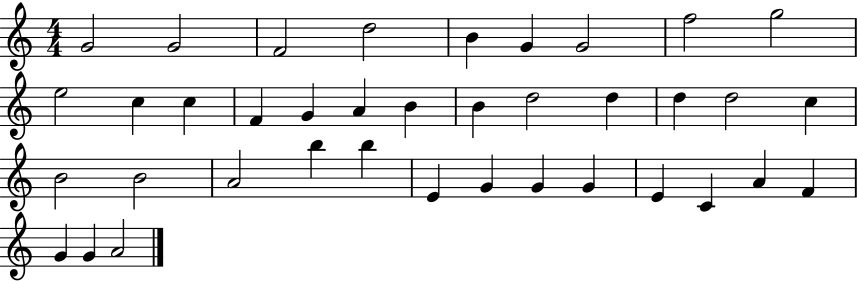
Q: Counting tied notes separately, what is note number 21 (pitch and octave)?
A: D5